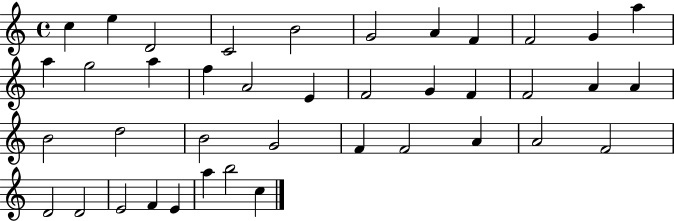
C5/q E5/q D4/h C4/h B4/h G4/h A4/q F4/q F4/h G4/q A5/q A5/q G5/h A5/q F5/q A4/h E4/q F4/h G4/q F4/q F4/h A4/q A4/q B4/h D5/h B4/h G4/h F4/q F4/h A4/q A4/h F4/h D4/h D4/h E4/h F4/q E4/q A5/q B5/h C5/q